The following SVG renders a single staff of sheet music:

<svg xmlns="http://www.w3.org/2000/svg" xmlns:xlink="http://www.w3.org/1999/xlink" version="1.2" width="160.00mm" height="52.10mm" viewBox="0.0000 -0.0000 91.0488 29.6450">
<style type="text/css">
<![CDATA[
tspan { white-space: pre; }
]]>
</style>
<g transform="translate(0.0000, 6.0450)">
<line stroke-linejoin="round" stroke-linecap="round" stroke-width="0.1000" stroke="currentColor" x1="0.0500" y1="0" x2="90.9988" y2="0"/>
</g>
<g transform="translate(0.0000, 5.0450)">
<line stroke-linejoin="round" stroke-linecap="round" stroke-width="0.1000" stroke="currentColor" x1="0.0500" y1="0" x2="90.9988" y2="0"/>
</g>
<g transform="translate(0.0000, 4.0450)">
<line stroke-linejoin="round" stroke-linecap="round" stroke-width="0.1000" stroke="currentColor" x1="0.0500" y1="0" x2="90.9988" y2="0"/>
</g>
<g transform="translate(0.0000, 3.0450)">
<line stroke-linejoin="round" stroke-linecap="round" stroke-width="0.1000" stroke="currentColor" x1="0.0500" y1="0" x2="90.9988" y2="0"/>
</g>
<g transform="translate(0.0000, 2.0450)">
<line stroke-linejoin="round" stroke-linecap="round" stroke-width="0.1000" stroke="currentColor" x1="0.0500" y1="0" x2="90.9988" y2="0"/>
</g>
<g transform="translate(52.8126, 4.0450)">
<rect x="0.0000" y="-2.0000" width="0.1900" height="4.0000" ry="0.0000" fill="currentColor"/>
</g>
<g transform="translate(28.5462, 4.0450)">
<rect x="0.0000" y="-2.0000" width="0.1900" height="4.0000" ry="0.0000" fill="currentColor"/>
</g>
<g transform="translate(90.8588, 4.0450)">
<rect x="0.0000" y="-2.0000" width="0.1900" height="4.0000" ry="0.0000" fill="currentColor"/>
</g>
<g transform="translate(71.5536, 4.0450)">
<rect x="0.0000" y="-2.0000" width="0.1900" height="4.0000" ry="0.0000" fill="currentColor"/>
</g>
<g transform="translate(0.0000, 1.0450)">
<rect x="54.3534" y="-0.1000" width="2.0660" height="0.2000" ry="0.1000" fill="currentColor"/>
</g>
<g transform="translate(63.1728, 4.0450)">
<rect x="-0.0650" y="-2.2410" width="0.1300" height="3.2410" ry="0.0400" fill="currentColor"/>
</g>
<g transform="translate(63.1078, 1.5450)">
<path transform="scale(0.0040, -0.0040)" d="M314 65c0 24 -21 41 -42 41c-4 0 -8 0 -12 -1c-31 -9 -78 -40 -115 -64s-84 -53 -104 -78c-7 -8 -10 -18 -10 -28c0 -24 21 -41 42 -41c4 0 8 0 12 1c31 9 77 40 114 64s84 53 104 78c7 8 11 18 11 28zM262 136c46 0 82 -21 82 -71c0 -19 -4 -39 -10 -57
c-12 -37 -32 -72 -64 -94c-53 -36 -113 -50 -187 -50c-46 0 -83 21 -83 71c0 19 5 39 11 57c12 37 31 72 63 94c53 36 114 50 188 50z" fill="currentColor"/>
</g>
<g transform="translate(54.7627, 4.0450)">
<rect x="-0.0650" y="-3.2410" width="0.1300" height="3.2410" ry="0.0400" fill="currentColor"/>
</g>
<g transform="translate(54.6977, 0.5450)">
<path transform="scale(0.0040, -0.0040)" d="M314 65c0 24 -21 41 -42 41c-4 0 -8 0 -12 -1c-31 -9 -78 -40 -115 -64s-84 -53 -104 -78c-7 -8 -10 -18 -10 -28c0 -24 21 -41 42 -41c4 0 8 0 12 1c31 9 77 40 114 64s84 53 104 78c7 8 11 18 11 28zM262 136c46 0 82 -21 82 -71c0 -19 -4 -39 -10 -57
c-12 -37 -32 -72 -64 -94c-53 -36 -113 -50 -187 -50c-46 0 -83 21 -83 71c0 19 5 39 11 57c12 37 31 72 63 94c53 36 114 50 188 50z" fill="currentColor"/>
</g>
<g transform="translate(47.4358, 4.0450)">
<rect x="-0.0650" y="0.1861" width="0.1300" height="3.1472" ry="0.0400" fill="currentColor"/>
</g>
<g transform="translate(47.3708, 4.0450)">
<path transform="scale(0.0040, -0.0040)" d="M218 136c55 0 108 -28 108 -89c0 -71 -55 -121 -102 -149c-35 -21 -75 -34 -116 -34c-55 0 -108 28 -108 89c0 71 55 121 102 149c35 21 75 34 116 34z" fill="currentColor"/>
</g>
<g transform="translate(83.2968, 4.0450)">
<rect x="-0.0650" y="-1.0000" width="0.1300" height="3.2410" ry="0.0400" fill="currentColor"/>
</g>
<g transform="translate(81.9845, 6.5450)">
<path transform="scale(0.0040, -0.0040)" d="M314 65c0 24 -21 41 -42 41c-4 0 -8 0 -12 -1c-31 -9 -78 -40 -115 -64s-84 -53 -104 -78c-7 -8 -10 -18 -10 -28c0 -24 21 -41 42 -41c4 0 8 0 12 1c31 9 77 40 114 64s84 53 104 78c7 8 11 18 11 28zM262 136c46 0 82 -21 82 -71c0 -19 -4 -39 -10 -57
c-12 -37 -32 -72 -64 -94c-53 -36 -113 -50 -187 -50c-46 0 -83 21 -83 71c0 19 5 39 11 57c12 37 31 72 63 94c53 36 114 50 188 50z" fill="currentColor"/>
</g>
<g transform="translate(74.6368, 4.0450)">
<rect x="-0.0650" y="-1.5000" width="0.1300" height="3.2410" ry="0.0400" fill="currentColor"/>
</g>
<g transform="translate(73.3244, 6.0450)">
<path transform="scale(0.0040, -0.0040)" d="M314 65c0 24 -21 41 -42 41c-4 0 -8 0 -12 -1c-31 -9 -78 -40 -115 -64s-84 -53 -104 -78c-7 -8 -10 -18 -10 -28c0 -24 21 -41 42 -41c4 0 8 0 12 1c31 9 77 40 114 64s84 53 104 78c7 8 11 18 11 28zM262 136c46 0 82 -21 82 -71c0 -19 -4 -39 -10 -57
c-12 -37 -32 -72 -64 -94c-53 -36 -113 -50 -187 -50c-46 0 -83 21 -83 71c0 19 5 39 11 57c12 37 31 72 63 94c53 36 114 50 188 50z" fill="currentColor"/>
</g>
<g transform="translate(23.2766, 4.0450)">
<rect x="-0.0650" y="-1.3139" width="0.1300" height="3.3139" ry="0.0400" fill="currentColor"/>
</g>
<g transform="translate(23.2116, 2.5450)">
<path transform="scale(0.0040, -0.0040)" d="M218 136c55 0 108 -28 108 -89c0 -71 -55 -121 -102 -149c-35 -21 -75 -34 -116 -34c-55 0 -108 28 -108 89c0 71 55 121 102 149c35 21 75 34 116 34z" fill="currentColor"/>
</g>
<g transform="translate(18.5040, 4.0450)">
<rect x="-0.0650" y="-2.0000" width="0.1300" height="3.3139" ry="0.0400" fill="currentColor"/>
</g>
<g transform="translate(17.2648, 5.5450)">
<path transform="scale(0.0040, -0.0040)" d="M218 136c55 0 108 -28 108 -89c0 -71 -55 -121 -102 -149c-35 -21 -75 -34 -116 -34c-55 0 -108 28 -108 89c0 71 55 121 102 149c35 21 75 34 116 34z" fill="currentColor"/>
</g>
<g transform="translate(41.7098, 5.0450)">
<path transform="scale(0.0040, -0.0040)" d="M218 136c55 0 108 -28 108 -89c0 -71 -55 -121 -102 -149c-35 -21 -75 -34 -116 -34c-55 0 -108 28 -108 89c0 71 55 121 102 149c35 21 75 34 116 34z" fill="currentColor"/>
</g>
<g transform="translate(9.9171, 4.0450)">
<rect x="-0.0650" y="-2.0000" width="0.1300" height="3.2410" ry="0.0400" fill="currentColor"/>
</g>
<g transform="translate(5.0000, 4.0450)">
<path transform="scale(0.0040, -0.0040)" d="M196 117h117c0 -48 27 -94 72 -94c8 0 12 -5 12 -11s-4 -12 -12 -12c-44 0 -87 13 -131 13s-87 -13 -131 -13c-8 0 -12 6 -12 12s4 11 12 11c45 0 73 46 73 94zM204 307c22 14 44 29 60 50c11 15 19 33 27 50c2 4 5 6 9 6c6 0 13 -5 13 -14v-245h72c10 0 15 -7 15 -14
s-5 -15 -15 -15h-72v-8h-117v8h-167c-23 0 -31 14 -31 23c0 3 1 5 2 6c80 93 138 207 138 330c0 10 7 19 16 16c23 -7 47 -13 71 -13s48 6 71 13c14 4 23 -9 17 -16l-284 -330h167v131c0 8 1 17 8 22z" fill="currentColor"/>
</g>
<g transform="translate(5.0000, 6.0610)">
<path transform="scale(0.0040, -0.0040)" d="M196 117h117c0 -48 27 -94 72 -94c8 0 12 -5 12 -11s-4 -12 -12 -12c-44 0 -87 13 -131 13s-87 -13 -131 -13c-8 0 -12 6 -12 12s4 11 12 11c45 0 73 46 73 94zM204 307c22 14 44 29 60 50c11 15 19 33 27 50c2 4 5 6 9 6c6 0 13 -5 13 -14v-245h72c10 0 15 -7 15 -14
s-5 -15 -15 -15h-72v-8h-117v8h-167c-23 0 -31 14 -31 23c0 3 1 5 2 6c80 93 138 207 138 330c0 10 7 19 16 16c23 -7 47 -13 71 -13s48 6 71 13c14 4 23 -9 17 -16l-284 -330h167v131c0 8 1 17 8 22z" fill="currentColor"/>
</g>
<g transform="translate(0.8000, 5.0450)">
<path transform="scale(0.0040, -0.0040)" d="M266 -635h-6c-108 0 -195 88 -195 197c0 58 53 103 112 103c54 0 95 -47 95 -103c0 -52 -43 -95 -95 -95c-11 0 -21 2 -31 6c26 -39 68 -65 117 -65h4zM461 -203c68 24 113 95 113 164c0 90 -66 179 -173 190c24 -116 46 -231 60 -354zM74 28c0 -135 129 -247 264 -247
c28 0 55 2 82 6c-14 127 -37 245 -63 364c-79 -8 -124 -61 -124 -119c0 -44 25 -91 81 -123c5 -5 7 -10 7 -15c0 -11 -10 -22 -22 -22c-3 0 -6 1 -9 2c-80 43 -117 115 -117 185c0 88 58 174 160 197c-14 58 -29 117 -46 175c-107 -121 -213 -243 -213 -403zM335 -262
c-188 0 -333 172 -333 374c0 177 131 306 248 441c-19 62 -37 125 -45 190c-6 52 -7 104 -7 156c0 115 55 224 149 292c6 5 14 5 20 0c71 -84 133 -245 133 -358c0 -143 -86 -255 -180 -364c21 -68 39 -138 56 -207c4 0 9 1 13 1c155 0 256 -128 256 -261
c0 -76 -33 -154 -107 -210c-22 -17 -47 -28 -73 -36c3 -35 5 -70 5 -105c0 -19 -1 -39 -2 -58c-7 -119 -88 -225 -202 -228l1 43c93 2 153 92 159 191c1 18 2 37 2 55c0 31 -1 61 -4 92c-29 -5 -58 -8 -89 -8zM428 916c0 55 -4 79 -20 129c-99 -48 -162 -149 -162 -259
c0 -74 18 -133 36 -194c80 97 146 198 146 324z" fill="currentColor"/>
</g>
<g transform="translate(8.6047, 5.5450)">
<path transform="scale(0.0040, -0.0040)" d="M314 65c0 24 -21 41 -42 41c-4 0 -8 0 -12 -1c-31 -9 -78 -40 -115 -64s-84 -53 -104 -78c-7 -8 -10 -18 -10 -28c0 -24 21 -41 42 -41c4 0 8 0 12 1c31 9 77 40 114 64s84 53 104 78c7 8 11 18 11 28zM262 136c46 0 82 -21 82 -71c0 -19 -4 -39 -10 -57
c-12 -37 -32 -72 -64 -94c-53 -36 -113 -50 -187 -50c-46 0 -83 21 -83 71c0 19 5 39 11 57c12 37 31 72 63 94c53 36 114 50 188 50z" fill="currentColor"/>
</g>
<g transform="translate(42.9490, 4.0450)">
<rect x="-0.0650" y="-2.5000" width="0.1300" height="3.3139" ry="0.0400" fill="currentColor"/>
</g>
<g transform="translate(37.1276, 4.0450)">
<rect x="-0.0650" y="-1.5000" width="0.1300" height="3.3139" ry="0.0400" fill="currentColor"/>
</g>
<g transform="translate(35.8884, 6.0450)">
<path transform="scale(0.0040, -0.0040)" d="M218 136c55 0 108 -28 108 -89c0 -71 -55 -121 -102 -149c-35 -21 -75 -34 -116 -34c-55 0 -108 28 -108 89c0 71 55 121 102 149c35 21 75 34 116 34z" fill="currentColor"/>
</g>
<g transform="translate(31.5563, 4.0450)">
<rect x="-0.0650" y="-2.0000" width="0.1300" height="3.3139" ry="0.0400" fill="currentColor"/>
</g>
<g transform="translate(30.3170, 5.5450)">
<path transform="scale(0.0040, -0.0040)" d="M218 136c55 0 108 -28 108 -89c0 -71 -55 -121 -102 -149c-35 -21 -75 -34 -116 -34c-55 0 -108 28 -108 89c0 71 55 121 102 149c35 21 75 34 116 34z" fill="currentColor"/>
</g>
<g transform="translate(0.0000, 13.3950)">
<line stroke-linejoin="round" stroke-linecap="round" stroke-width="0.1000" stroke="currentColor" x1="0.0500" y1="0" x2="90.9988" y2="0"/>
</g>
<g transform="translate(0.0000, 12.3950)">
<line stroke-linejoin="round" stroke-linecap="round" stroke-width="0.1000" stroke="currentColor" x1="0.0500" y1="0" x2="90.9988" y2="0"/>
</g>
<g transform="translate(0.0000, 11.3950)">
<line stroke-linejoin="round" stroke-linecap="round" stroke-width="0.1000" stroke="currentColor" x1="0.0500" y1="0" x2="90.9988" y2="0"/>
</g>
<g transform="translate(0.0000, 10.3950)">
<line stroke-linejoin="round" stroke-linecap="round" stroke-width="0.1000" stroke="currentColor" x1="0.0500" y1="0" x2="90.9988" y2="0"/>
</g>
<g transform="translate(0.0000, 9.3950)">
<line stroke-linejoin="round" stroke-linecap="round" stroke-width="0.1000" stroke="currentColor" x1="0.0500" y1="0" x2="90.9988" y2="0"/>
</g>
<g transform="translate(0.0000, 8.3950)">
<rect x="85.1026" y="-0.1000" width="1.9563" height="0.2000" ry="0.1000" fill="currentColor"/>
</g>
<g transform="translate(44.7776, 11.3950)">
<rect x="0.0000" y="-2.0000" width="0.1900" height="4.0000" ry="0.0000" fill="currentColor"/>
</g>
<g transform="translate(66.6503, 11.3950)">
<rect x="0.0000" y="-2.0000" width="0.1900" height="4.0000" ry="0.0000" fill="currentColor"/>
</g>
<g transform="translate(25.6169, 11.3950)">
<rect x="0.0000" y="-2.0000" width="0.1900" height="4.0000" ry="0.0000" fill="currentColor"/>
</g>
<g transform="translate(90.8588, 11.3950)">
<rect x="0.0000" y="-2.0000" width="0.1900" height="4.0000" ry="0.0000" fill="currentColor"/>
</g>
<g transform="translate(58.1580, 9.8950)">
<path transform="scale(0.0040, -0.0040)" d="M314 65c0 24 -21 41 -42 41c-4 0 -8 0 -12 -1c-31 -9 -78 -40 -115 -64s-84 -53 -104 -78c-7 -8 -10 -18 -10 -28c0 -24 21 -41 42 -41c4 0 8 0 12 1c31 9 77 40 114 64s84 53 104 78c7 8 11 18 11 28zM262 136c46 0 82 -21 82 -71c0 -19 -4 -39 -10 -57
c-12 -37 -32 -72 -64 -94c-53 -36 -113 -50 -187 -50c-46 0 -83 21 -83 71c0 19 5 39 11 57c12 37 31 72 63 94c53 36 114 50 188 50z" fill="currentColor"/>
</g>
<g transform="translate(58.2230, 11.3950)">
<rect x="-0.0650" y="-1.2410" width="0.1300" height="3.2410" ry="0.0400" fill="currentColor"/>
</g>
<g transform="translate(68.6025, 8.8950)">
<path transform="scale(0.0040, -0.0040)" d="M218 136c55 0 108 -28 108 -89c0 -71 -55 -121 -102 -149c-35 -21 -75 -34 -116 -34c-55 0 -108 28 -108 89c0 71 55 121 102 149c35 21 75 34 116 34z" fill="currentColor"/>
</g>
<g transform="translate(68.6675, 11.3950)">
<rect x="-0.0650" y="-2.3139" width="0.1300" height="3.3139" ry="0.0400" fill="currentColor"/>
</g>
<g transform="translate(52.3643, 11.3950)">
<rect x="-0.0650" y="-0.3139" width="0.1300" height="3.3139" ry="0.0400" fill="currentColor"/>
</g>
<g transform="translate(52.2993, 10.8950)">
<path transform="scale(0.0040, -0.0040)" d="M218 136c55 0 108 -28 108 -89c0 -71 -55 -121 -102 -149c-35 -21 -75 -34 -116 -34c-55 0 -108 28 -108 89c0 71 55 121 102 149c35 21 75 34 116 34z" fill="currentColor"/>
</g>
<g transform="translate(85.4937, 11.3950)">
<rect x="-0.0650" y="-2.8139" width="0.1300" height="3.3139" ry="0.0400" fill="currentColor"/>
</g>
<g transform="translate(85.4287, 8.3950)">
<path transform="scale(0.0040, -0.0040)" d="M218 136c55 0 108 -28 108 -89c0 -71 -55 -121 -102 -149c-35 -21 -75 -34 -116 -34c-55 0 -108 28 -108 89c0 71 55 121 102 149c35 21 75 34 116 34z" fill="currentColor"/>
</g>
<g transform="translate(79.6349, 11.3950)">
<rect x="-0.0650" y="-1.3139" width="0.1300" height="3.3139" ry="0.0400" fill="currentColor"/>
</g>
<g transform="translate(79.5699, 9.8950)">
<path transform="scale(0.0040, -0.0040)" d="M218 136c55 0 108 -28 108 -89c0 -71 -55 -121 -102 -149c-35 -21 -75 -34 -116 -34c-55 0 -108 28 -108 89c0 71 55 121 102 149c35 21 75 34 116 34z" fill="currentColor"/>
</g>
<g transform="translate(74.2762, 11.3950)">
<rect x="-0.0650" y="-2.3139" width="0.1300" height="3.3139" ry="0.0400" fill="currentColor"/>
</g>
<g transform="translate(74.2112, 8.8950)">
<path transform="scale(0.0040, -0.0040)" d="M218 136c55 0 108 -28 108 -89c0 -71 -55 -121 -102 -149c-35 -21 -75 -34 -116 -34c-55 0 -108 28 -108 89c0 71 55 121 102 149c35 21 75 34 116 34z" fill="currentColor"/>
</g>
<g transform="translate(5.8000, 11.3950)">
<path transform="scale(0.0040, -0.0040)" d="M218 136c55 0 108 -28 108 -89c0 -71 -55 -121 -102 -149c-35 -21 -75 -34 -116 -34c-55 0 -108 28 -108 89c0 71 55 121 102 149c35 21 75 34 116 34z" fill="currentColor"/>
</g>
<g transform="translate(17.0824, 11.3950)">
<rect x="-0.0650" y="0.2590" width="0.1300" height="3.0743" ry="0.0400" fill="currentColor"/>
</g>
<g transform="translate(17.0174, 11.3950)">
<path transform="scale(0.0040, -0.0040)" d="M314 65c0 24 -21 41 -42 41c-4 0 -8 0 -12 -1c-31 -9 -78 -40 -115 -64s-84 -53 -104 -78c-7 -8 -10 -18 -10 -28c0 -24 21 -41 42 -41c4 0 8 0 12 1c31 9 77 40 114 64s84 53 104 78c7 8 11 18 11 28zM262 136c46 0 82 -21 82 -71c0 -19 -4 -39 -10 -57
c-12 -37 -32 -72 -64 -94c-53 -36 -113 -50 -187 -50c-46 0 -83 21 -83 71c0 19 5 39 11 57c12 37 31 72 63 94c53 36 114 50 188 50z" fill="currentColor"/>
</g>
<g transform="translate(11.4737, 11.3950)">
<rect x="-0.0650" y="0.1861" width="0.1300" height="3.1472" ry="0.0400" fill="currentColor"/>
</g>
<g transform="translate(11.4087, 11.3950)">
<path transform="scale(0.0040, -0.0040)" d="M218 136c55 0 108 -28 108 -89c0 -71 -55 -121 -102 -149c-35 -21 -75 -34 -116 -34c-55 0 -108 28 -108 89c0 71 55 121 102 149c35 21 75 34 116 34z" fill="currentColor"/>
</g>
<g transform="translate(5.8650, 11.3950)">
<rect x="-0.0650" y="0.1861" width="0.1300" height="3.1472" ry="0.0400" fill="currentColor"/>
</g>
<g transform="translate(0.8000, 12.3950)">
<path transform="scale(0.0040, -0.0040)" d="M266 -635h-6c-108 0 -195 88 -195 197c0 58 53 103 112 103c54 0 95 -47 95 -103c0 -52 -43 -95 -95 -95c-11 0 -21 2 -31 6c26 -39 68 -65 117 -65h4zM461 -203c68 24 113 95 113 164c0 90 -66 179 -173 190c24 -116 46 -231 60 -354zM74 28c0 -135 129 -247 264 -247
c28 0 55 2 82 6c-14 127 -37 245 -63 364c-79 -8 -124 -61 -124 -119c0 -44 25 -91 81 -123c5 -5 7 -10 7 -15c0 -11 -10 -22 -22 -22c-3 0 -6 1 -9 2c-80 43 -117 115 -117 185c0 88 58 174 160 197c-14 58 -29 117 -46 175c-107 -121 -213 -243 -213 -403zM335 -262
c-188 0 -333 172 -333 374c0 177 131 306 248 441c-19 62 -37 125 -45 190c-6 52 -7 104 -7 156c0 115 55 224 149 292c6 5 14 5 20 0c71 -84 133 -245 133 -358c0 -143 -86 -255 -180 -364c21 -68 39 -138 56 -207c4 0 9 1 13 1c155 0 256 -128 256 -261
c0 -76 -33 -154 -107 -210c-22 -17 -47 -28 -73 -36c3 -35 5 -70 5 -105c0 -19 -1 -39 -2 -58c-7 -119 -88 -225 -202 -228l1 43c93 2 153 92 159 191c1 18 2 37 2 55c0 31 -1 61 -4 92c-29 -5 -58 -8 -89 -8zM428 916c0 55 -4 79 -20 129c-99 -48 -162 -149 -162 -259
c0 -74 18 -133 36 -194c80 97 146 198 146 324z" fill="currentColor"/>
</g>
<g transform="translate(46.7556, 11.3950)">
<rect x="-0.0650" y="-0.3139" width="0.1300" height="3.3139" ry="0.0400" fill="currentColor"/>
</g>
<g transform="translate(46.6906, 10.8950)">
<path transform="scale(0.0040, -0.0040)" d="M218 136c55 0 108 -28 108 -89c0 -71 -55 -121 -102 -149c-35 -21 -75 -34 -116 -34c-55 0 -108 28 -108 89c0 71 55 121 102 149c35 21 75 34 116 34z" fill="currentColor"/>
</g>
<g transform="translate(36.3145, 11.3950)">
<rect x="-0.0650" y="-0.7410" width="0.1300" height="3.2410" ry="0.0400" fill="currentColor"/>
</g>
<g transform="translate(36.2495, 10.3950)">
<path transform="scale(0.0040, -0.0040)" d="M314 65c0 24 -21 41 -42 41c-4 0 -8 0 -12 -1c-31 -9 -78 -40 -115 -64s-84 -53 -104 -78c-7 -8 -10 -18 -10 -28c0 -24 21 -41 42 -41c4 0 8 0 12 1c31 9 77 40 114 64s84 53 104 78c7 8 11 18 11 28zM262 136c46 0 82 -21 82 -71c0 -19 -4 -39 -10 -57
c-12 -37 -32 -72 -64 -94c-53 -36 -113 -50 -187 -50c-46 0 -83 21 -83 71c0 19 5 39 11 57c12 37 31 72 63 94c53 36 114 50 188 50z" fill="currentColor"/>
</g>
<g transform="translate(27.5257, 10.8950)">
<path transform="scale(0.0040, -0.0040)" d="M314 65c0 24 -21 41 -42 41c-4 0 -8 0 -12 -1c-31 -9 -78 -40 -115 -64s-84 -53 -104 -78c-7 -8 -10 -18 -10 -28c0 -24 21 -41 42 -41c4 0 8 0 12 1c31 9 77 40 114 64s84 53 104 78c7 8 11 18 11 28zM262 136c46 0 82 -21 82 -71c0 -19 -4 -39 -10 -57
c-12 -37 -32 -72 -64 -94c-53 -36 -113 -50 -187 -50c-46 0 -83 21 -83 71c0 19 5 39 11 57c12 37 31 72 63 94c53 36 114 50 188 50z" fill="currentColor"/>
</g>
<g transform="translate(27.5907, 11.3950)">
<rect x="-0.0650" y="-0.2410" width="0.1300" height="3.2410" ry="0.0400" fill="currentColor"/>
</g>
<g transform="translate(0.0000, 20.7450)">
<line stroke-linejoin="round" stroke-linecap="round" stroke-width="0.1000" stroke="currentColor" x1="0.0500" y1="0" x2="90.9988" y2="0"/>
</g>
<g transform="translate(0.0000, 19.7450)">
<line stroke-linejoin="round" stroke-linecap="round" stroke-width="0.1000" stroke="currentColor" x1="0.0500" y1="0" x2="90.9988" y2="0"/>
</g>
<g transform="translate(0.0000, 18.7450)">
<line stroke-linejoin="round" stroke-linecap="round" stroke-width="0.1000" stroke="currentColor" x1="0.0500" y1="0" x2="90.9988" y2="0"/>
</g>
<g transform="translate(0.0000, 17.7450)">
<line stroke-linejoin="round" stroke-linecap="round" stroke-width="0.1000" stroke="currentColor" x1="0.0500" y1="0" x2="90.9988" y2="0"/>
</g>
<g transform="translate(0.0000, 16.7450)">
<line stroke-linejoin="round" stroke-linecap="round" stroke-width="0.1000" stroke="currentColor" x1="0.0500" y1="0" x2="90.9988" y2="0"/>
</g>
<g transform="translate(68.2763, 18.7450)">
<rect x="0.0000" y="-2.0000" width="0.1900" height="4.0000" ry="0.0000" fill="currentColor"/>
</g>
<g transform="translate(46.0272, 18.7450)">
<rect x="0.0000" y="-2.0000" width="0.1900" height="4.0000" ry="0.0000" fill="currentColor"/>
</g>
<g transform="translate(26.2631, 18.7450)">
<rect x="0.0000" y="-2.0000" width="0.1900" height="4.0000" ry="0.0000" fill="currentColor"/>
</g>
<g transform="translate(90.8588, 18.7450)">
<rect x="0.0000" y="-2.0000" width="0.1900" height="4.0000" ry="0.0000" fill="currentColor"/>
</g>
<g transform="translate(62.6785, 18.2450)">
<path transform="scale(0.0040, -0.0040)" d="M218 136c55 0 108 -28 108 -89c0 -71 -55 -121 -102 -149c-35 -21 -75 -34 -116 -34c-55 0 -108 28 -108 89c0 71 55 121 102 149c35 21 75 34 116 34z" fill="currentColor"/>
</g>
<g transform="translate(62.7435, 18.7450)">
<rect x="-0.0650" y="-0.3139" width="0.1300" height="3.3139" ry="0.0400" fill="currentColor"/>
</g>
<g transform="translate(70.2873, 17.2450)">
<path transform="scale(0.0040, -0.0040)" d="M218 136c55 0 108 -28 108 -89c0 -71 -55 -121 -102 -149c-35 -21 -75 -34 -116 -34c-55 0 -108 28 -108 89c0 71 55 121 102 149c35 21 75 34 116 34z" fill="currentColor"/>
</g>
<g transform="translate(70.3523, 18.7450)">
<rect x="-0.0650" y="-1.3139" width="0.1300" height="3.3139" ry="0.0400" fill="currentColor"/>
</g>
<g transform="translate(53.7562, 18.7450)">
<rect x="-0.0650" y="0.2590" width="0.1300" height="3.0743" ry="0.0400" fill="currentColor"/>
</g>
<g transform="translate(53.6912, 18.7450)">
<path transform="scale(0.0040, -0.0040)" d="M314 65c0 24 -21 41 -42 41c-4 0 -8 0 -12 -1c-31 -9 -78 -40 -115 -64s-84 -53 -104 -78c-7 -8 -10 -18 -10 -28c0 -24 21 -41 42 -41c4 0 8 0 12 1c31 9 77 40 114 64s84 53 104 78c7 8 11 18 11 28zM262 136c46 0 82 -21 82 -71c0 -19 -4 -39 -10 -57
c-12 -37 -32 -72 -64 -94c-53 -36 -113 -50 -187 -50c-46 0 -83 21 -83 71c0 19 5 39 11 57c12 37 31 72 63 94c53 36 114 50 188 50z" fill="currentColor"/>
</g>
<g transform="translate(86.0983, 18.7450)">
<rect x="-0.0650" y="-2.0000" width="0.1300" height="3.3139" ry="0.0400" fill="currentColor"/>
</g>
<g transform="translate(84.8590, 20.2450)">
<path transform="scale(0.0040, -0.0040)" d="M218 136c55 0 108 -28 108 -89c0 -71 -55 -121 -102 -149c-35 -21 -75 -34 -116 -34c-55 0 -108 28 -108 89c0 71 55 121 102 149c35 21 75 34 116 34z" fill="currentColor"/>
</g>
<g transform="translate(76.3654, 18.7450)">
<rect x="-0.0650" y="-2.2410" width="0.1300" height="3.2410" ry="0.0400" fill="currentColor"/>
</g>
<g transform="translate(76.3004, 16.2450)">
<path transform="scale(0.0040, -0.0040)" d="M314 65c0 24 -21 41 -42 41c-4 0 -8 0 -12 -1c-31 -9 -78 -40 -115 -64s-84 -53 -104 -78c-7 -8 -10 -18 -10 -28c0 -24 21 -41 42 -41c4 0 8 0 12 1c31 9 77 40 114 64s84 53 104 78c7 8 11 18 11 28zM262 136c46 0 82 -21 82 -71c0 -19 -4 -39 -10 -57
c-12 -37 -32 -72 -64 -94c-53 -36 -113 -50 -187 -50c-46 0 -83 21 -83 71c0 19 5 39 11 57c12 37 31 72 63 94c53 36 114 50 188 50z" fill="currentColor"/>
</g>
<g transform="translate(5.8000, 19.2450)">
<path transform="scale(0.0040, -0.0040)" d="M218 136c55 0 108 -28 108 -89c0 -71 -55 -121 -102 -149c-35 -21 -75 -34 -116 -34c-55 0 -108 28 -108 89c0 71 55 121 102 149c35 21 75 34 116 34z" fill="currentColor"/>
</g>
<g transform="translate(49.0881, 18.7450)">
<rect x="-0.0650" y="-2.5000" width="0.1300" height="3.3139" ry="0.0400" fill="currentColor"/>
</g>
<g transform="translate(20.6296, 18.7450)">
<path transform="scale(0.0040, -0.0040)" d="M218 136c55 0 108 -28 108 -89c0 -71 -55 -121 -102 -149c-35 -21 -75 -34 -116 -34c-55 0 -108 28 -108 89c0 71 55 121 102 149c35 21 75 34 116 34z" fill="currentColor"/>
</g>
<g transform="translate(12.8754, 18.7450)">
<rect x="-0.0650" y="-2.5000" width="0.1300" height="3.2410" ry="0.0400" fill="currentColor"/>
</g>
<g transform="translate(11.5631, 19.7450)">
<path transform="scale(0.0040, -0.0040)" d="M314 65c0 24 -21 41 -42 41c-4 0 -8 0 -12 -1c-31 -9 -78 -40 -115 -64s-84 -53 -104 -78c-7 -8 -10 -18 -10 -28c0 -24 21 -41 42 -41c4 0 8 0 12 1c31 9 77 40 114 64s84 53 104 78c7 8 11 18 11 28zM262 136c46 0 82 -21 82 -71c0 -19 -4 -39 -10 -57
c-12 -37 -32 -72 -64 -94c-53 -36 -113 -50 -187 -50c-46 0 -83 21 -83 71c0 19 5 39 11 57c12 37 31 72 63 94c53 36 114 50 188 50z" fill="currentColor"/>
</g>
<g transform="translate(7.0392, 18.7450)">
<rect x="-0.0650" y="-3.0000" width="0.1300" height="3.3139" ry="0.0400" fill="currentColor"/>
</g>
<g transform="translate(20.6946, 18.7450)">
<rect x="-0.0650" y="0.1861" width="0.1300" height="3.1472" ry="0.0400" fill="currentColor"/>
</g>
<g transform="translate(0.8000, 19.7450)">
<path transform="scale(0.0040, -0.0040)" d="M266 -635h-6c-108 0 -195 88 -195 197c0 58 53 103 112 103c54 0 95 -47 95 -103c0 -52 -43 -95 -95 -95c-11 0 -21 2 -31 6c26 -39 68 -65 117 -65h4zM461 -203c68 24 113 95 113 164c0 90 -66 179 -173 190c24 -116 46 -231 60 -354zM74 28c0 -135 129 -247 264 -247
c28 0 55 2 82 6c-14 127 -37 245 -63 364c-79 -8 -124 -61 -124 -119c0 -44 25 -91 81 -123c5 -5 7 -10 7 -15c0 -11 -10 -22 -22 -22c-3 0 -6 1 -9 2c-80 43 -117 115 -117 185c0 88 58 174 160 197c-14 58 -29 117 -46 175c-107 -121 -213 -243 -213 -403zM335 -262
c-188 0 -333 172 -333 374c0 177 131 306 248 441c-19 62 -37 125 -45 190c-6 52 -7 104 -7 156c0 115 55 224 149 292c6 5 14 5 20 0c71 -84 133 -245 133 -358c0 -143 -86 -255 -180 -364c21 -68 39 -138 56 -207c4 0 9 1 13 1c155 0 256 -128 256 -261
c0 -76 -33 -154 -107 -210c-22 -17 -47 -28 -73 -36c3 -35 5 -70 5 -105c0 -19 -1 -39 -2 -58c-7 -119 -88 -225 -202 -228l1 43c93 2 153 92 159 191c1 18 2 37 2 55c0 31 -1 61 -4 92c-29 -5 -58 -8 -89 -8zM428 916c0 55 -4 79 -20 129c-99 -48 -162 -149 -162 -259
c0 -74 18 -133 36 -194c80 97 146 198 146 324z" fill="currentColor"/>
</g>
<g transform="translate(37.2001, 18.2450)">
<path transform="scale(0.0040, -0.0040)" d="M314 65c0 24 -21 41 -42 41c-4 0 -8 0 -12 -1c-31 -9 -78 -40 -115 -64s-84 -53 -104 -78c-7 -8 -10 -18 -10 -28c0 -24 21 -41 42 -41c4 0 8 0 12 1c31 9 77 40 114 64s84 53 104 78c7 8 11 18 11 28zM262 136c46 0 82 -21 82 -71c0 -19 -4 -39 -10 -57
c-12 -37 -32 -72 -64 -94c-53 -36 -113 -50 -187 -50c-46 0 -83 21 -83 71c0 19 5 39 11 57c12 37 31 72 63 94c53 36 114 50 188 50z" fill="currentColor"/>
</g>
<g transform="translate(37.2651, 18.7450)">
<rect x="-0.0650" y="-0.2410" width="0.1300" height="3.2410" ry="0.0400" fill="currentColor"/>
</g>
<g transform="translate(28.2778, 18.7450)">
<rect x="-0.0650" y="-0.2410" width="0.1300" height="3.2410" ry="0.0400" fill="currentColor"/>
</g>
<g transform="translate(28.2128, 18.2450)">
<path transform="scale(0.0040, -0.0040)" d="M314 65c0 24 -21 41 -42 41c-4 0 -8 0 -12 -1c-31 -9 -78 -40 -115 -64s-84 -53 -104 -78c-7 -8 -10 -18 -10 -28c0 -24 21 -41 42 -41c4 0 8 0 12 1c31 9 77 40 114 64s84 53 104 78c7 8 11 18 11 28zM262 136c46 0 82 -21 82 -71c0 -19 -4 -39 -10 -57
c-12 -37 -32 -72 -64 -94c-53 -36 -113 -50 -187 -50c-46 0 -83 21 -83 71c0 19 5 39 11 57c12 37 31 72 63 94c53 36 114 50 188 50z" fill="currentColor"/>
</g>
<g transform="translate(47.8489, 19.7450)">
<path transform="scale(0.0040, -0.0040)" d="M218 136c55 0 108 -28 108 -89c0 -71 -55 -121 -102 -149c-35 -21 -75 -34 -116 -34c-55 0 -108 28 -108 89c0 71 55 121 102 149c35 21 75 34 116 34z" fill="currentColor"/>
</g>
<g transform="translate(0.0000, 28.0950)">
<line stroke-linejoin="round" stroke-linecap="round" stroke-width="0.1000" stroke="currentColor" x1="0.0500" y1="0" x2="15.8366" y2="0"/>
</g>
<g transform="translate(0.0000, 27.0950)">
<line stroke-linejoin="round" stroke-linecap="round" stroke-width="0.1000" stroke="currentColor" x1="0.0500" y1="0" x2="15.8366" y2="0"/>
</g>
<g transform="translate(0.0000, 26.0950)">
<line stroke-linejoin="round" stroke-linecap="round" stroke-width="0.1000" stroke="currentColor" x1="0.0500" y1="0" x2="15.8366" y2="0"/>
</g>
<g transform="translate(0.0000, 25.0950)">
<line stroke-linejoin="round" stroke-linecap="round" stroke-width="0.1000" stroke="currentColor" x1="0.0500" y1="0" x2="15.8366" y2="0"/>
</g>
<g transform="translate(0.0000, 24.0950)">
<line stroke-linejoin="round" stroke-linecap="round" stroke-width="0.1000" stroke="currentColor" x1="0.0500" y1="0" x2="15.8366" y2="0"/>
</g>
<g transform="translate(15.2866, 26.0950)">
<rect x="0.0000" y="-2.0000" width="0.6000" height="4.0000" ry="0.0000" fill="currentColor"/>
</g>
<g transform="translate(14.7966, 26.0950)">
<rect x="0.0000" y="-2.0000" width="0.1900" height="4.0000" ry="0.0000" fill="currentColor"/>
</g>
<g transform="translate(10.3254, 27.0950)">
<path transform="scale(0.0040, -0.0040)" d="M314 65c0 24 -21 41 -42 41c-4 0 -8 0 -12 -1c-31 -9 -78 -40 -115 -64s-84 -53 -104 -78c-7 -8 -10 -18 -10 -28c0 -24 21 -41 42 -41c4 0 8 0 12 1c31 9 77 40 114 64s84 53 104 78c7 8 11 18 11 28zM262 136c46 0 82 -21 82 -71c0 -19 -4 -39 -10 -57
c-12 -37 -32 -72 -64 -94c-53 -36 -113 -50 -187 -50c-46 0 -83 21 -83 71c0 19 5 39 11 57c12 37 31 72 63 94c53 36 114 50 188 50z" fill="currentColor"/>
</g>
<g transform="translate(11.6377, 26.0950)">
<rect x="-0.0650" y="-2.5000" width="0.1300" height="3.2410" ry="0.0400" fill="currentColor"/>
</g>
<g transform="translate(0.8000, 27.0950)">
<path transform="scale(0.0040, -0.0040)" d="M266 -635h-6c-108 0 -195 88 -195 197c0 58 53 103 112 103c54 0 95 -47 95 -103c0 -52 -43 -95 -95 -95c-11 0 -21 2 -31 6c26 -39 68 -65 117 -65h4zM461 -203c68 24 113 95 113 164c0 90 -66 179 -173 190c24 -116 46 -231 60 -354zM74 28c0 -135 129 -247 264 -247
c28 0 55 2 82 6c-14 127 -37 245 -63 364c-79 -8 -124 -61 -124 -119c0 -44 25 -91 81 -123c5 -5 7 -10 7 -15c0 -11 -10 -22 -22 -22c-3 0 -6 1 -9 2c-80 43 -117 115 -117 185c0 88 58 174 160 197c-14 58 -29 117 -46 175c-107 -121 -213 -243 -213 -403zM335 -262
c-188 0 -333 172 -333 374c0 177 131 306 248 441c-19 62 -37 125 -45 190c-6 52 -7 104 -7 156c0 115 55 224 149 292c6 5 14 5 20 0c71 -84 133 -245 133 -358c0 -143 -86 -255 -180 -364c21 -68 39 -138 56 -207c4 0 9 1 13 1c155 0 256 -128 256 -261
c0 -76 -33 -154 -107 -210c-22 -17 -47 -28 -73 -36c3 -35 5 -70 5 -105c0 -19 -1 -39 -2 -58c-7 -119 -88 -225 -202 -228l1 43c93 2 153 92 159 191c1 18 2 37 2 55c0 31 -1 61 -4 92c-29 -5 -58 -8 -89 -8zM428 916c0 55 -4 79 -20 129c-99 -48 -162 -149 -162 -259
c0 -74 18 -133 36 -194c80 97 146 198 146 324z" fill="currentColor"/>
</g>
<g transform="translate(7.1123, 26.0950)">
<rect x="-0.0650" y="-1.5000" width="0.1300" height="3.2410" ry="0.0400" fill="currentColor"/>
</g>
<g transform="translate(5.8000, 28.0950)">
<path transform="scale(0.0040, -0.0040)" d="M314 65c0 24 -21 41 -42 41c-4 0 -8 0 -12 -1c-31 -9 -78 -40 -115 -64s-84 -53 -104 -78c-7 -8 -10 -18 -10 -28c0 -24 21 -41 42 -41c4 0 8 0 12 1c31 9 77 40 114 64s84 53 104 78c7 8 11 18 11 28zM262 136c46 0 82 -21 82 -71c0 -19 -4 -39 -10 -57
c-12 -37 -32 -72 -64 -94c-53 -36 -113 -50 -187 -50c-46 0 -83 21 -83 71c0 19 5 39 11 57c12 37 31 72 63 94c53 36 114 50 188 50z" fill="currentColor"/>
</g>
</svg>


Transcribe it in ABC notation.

X:1
T:
M:4/4
L:1/8
K:C
F4 F2 e2 | F2 E2 G2 B2 | b4 g4 | E4 D4 |
B2 B2 B4 | c4 d4 | c2 c2 e4 | g2 g2 e2 a2 |
A2 G4 B2 | c4 c4 | G2 B4 c2 | e2 g4 F2 |
E4 G4 |]